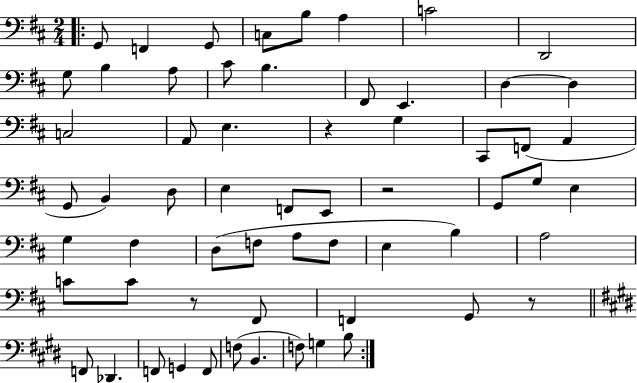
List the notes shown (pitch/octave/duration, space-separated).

G2/e F2/q G2/e C3/e B3/e A3/q C4/h D2/h G3/e B3/q A3/e C#4/e B3/q. F#2/e E2/q. D3/q D3/q C3/h A2/e E3/q. R/q G3/q C#2/e F2/e A2/q G2/e B2/q D3/e E3/q F2/e E2/e R/h G2/e G3/e E3/q G3/q F#3/q D3/e F3/e A3/e F3/e E3/q B3/q A3/h C4/e C4/e R/e F#2/e F2/q G2/e R/e F2/e Db2/q. F2/e G2/q F2/e F3/e B2/q. F3/e G3/q B3/e